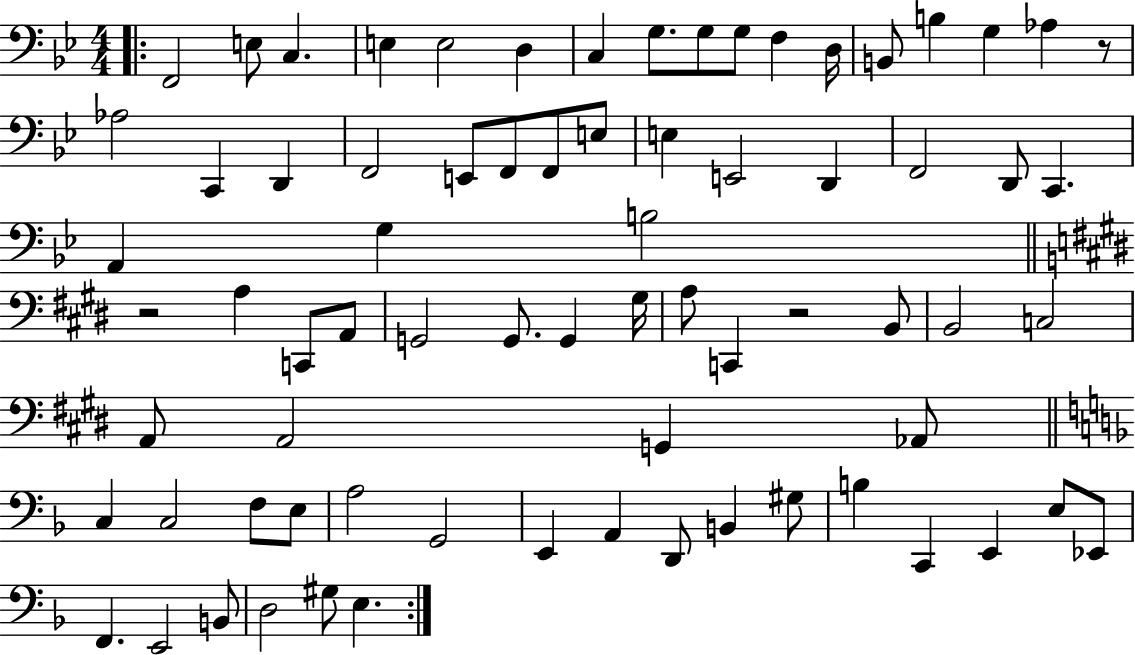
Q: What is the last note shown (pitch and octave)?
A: E3